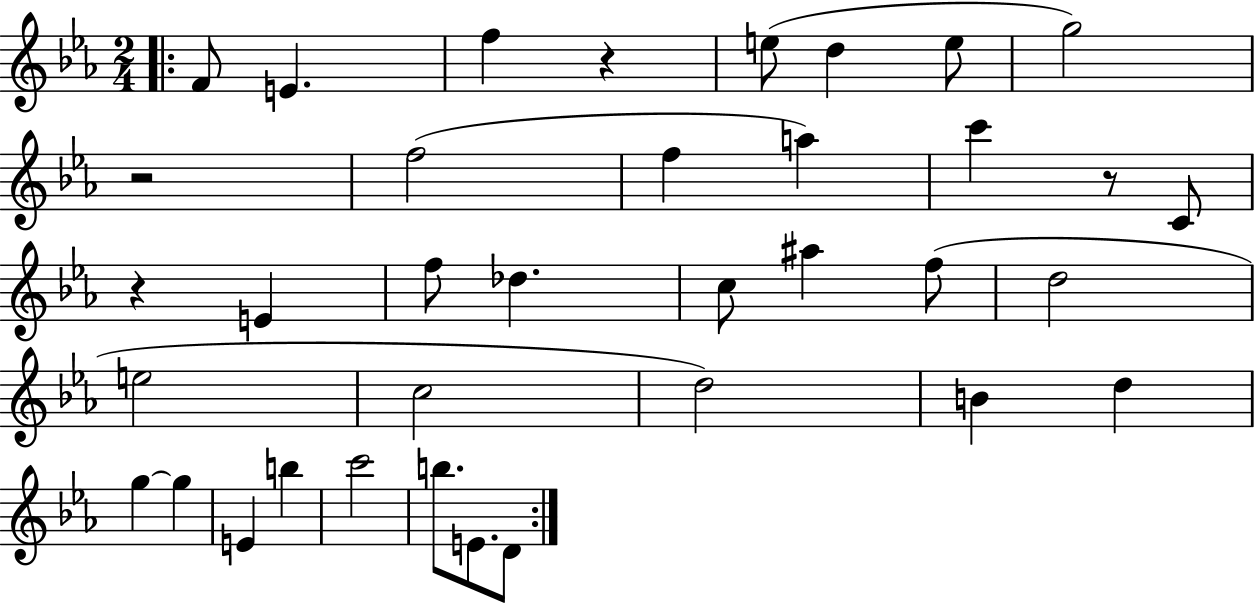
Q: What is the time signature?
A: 2/4